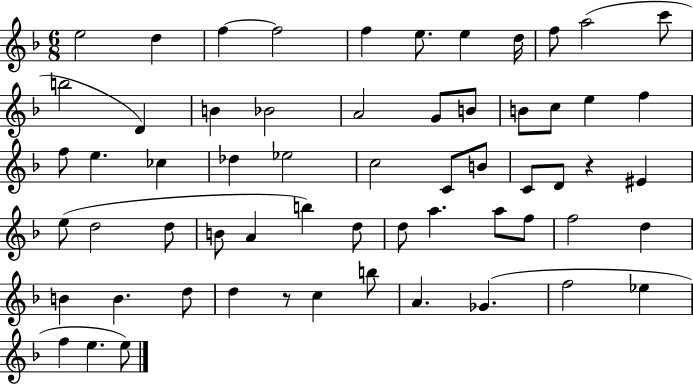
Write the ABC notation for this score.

X:1
T:
M:6/8
L:1/8
K:F
e4 d2 | f2- f4 | f2 e3/2 e2 d/2 | f (a4 c' |
=b4 D2) | =B2 _B4 | A4 G =B | =B c e2 f2 |
f e3 _c2 | _d2 _e4 | c4 C =B | C D z2 ^E2 |
(e d4 d | =B A2 =b2) d | d a3 a f | f4 d2 |
=B2 =B3 d | d2 z c2 =b | A3 (_G3 | f4 _e2 |
f2 e3 e) |]